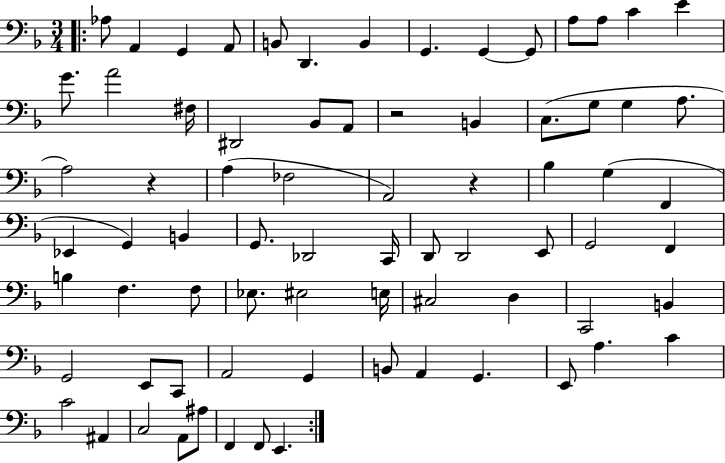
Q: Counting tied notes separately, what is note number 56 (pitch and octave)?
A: C2